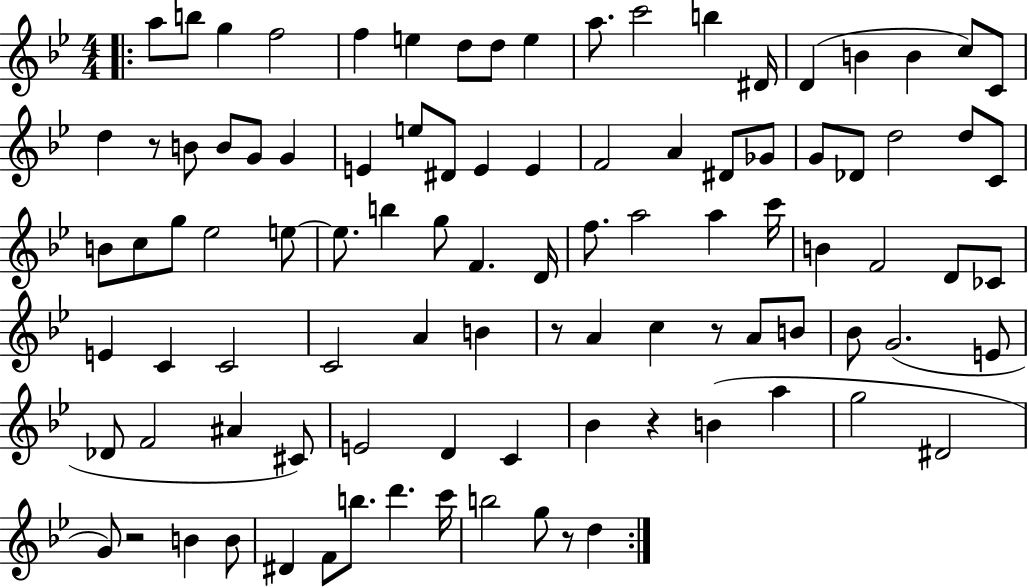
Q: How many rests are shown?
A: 6